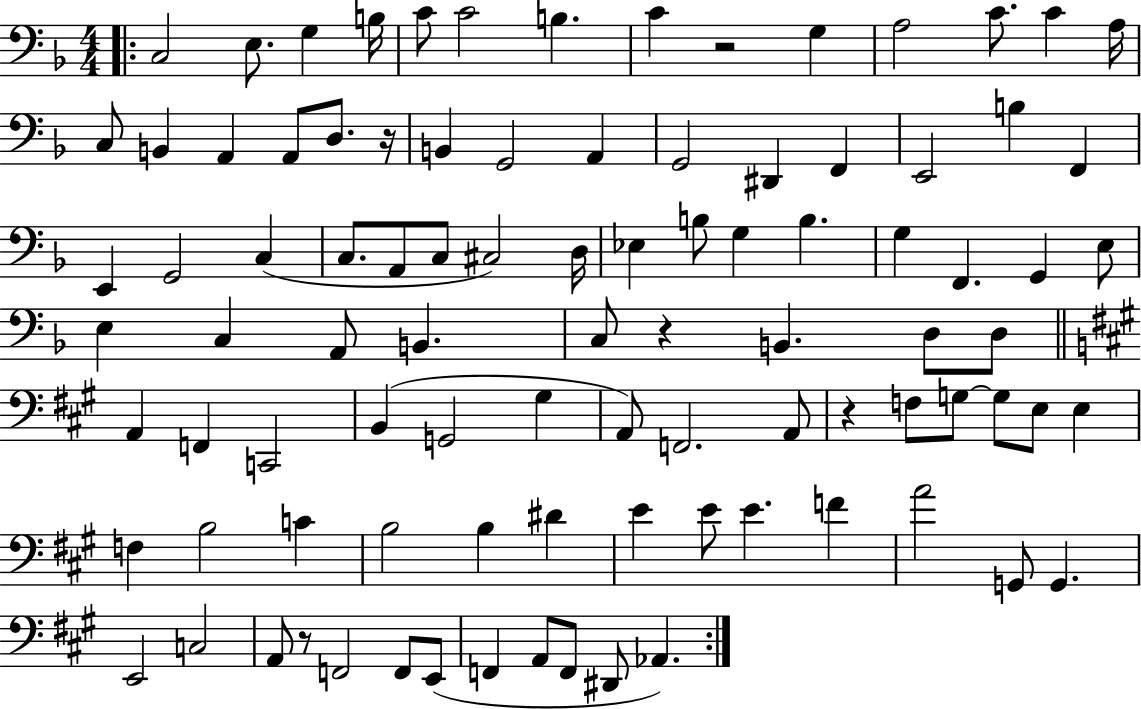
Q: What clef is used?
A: bass